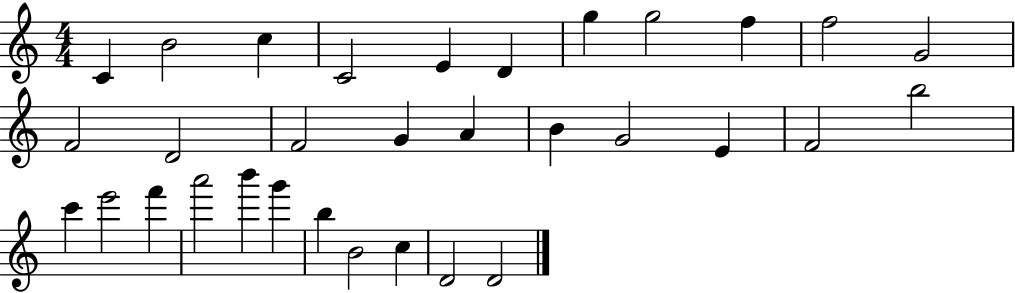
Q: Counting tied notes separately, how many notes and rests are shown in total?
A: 32